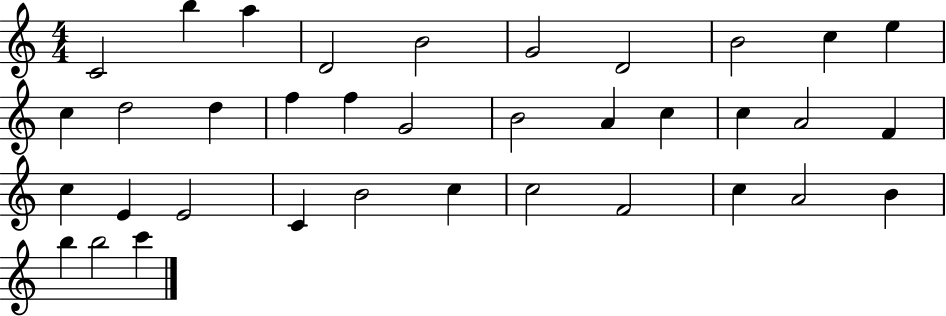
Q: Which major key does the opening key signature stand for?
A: C major